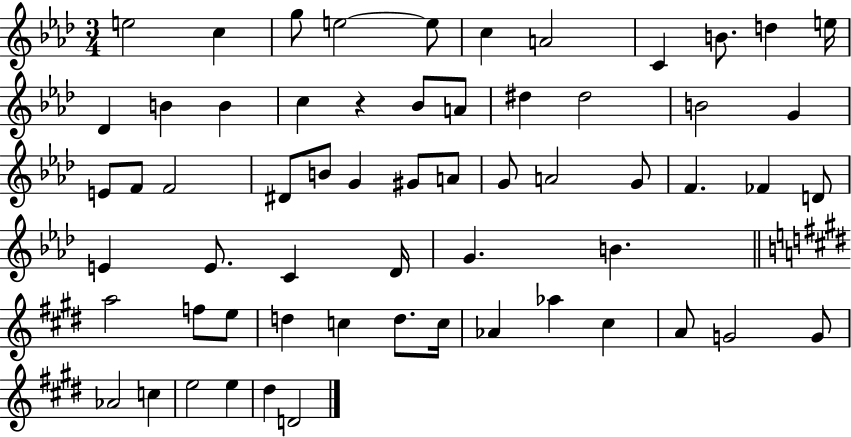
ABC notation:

X:1
T:
M:3/4
L:1/8
K:Ab
=e4 c2 | g =e4- =e | c2 =A4 | C2 =B3/2 =d2 =e/2 |
D2 =B2 =B2 | c2 z2 B =A | ^d2 ^d4 | =B4 G2 |
=E F F4 | ^D =B G2 ^G =A | G =A4 G | F3 _F2 =D |
=E2 =E3/2 C2 D/2 | G3 =B3 ||
K:E
a4 =f e | =d2 =c2 =d3/2 =c/2 | _A2 _a2 c2 | A =G4 =G |
_A4 =c2 | e4 e2 | d2 =D4 |]